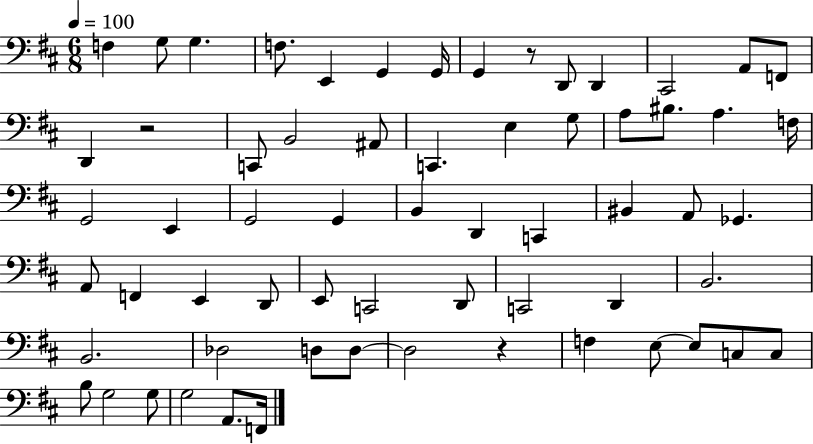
F3/q G3/e G3/q. F3/e. E2/q G2/q G2/s G2/q R/e D2/e D2/q C#2/h A2/e F2/e D2/q R/h C2/e B2/h A#2/e C2/q. E3/q G3/e A3/e B#3/e. A3/q. F3/s G2/h E2/q G2/h G2/q B2/q D2/q C2/q B#2/q A2/e Gb2/q. A2/e F2/q E2/q D2/e E2/e C2/h D2/e C2/h D2/q B2/h. B2/h. Db3/h D3/e D3/e D3/h R/q F3/q E3/e E3/e C3/e C3/e B3/e G3/h G3/e G3/h A2/e. F2/s